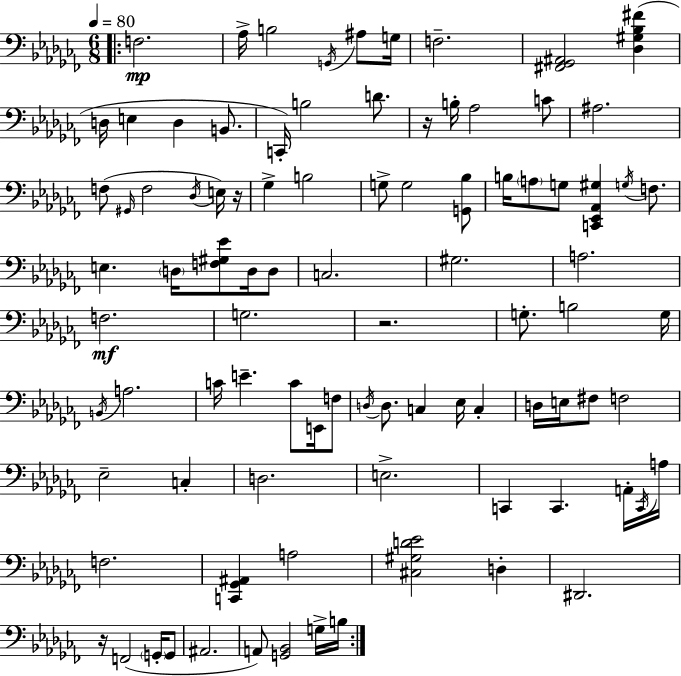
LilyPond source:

{
  \clef bass
  \numericTimeSignature
  \time 6/8
  \key aes \minor
  \tempo 4 = 80
  \repeat volta 2 { \bar ".|:" f2.\mp | aes16-> b2 \acciaccatura { g,16 } ais8 g16 | f2.-- | <fis, ges, ais,>2 <des gis bes fis'>4( | \break d16 e4 d4 b,8. | c,16-.) b2 d'8. | r16 b16-. aes2 c'8 | ais2. | \break f8( \grace { gis,16 } f2 \acciaccatura { des16 }) e16 r16 | ges4-> b2 | g8-> g2 <g, bes>8 | b16 \parenthesize a8 g8 <c, ees, aes, gis>4 \acciaccatura { g16 } f8. | \break e4. \parenthesize d16 <f gis ees'>8 d16 d8 | c2. | gis2. | a2. | \break f2.\mf | g2. | r2. | g8.-. b2 g16 | \break \acciaccatura { b,16 } a2. | c'16 e'4.-- c'8 e,16 f8 | \acciaccatura { d16 } d8. c4 ees16 c4-. | d16 e16 fis8 f2 | \break ees2-- c4-. | d2. | e2.-> | c,4 c,4. a,16-. \acciaccatura { c,16 } a16 | \break f2. | <c, ges, ais,>4 a2 | <cis gis d' ees'>2 d4-. | dis,2. | \break r16 f,2( \parenthesize g,16-. g,8 | ais,2. | a,8) <g, bes,>2 g16-> b16 | }
}